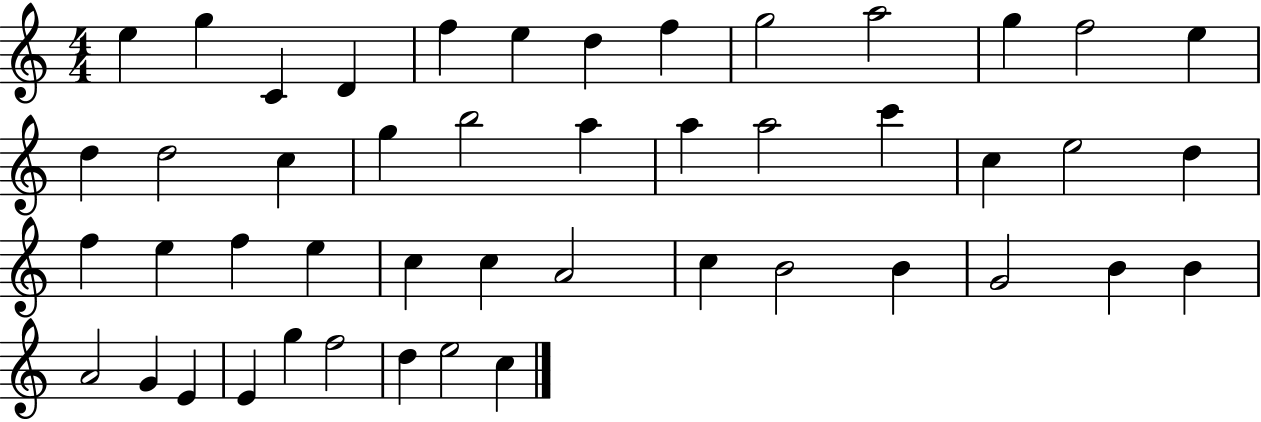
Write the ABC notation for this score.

X:1
T:
M:4/4
L:1/8
K:C
e2 g2 C2 D2 | f2 e2 d2 f2 | g4 a4 | g2 f4 e2 |
d2 d4 c2 | g2 b4 a2 | a2 a4 c'2 | c2 e4 d2 |
f2 e2 f2 e2 | c2 c2 A4 | c2 B4 B2 | G4 B2 B2 |
A4 G2 E2 | E2 g2 f4 | d2 e4 c2 |]